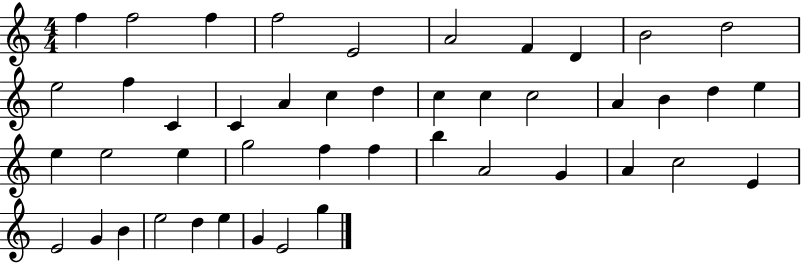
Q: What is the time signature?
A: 4/4